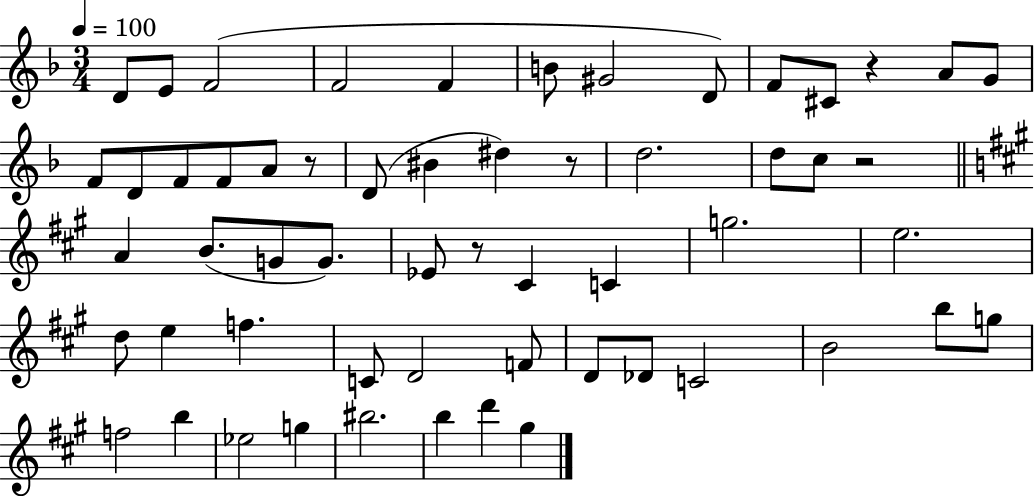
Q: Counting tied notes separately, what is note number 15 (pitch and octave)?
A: F4